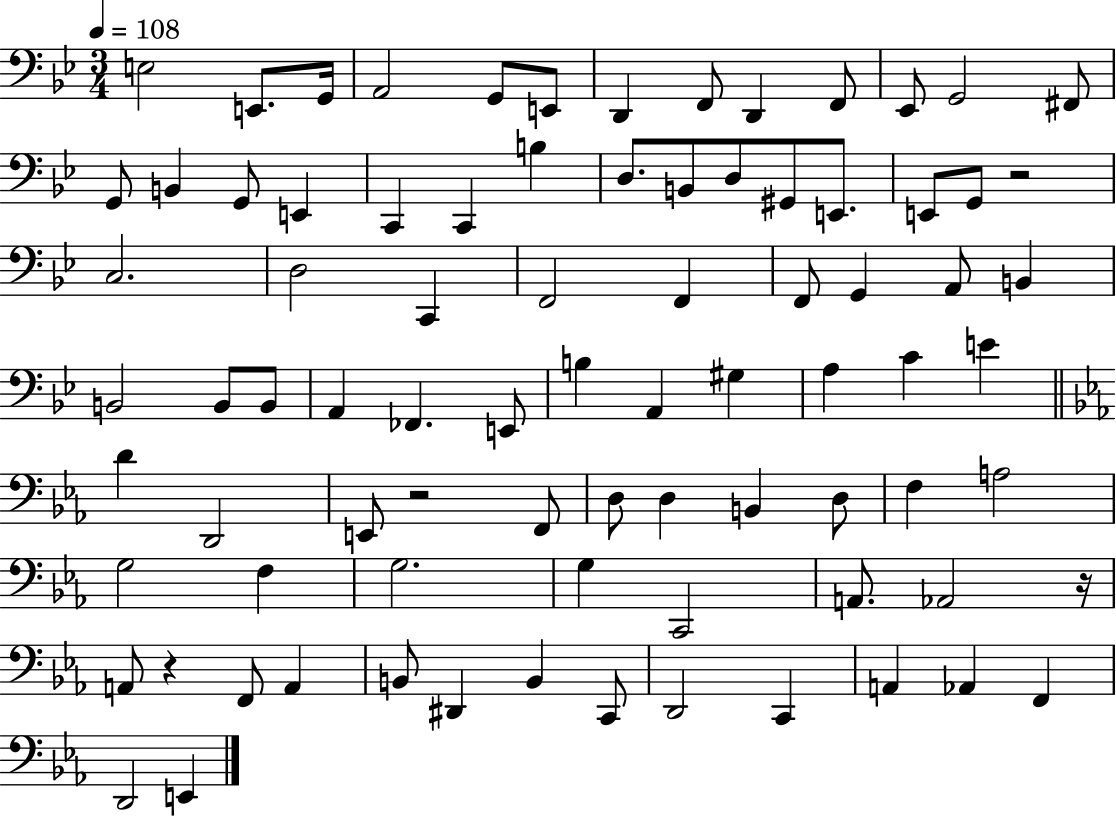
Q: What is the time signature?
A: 3/4